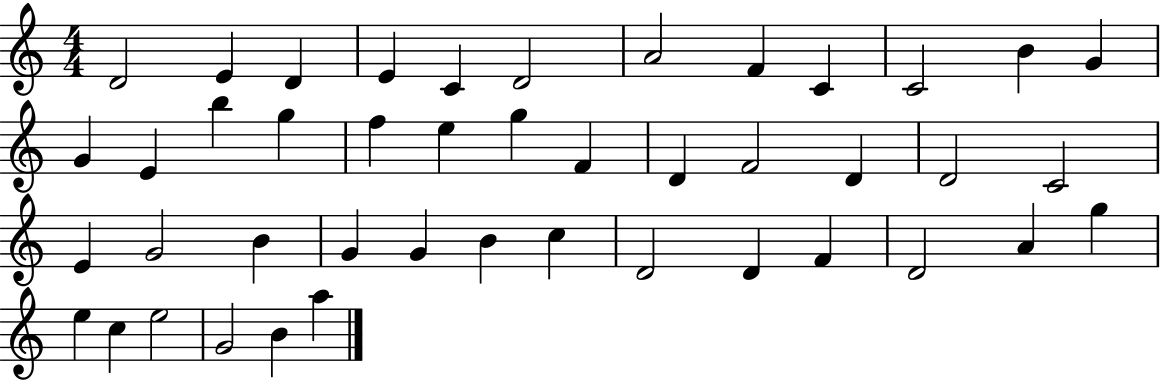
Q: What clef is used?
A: treble